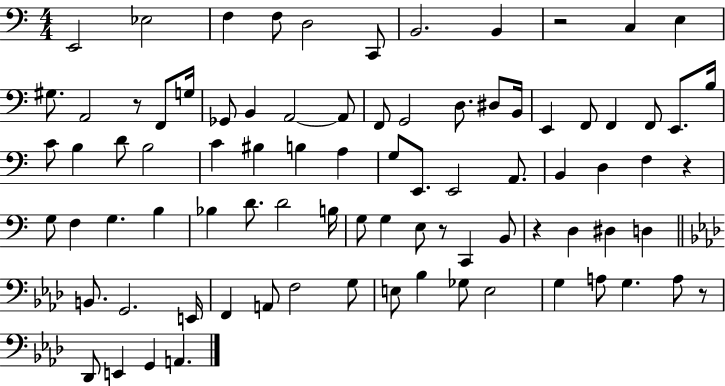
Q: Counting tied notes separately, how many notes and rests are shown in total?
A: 85